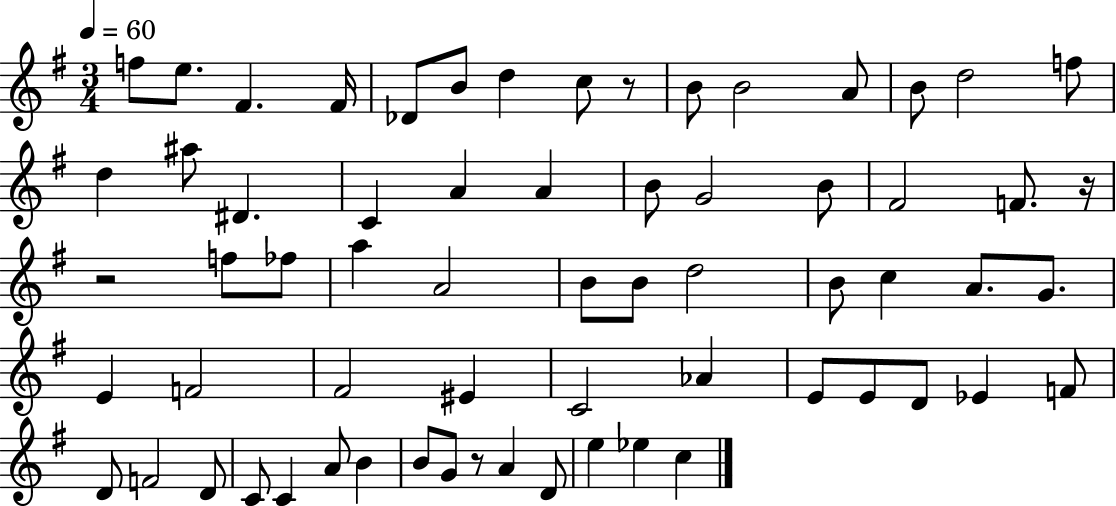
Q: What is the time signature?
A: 3/4